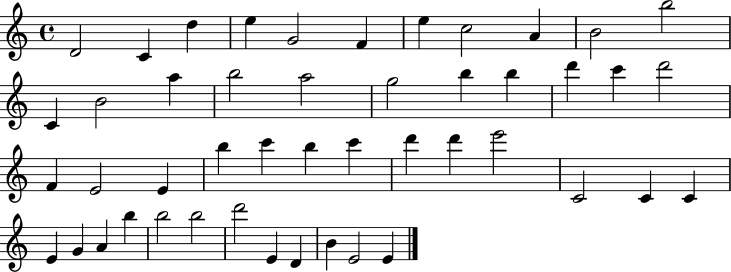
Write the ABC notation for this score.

X:1
T:
M:C
L:1/8
K:C
D4 C2 d2 | e2 G4 F2 | e2 c4 A2 | B4 b4 |
C2 B4 a2 | b4 a4 | g4 b2 b2 | d'2 c'2 d'4 |
F2 E4 E2 | b2 c'2 b2 c'2 | d'2 d'2 e'4 | C4 C2 C2 |
E2 G2 A2 b2 | b4 b4 | d'4 E2 D2 | B2 E4 E2 |]